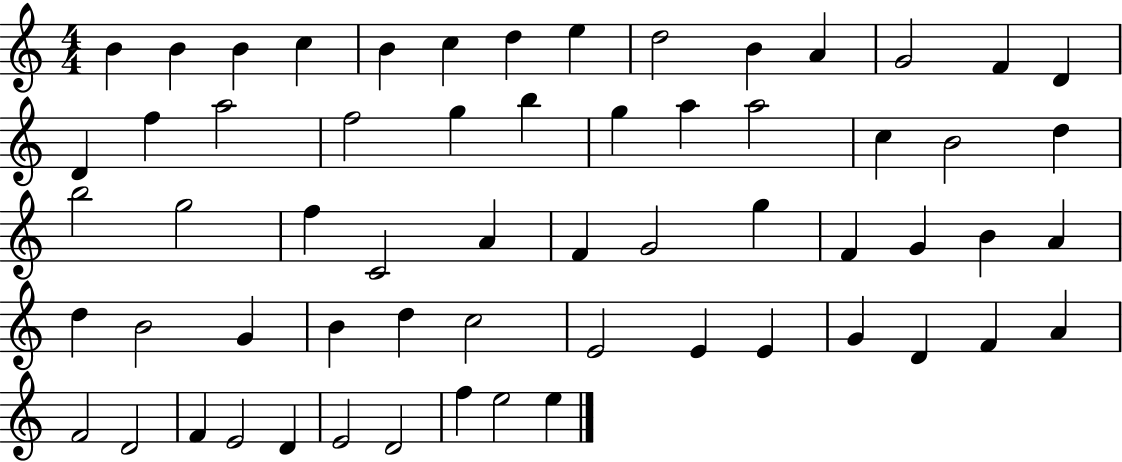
{
  \clef treble
  \numericTimeSignature
  \time 4/4
  \key c \major
  b'4 b'4 b'4 c''4 | b'4 c''4 d''4 e''4 | d''2 b'4 a'4 | g'2 f'4 d'4 | \break d'4 f''4 a''2 | f''2 g''4 b''4 | g''4 a''4 a''2 | c''4 b'2 d''4 | \break b''2 g''2 | f''4 c'2 a'4 | f'4 g'2 g''4 | f'4 g'4 b'4 a'4 | \break d''4 b'2 g'4 | b'4 d''4 c''2 | e'2 e'4 e'4 | g'4 d'4 f'4 a'4 | \break f'2 d'2 | f'4 e'2 d'4 | e'2 d'2 | f''4 e''2 e''4 | \break \bar "|."
}